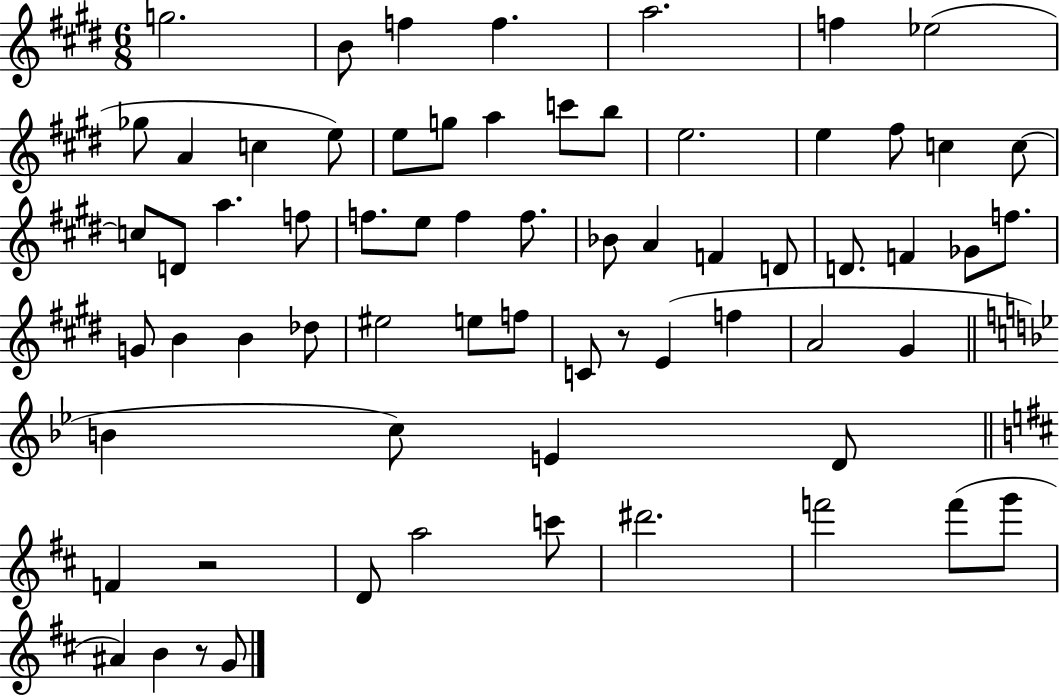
G5/h. B4/e F5/q F5/q. A5/h. F5/q Eb5/h Gb5/e A4/q C5/q E5/e E5/e G5/e A5/q C6/e B5/e E5/h. E5/q F#5/e C5/q C5/e C5/e D4/e A5/q. F5/e F5/e. E5/e F5/q F5/e. Bb4/e A4/q F4/q D4/e D4/e. F4/q Gb4/e F5/e. G4/e B4/q B4/q Db5/e E#5/h E5/e F5/e C4/e R/e E4/q F5/q A4/h G#4/q B4/q C5/e E4/q D4/e F4/q R/h D4/e A5/h C6/e D#6/h. F6/h F6/e G6/e A#4/q B4/q R/e G4/e